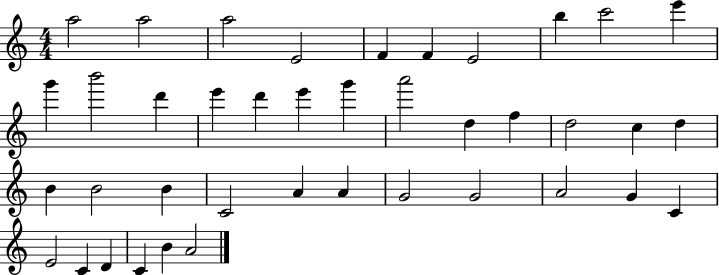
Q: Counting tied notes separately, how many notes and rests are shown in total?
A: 40